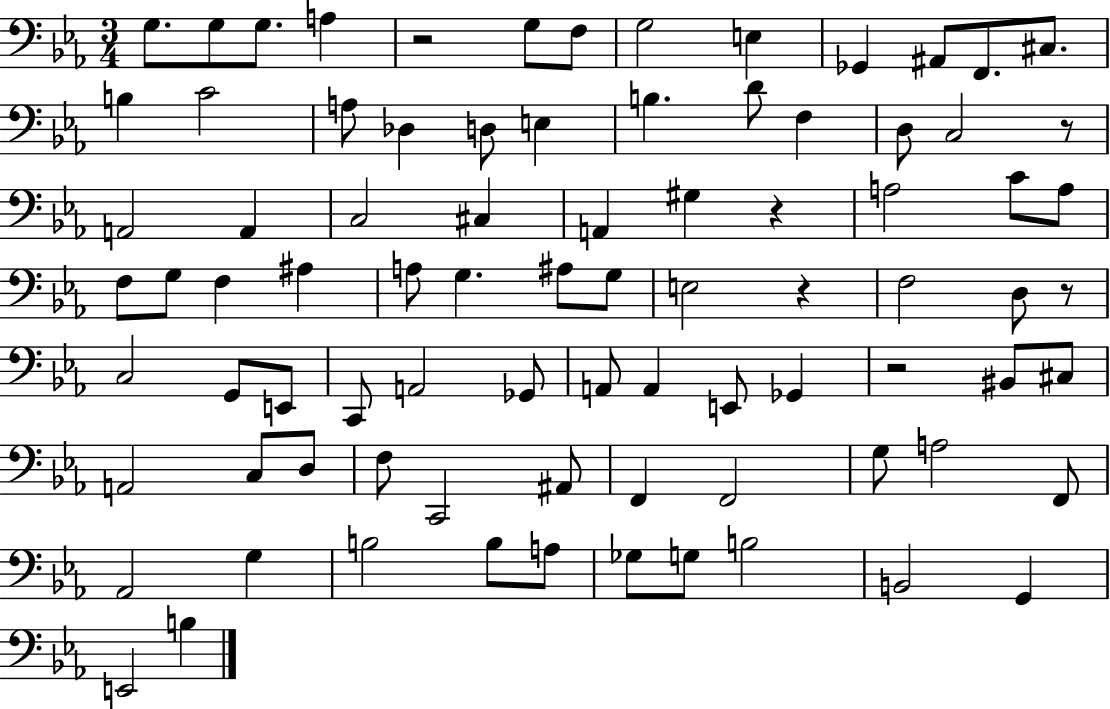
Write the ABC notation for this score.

X:1
T:
M:3/4
L:1/8
K:Eb clef=bass
G,3/2 G, G,3/2 =A,2 | z4 G, F, | G,4 =E,2 | _G,,2 ^A,, F,,3/2 ^C,3/2 |
=B,2 C4 | =A, _D,2 =D, =E,2 | =B,3 D F,2 | D, C,4 z |
=A,,4 =A,,2 | C,4 ^C,2 | =A,,2 ^G,2 z2 | =A,4 C =A, |
F, G, F,2 ^A,2 | =A, G,3 ^A, G, | =E,4 z2 | F,4 D, z |
C,4 G,, =E,, | C,, =A,,4 _G,, | =A,, =A,,2 =E,, _G,,2 | z4 ^B,, ^C, |
=A,,4 C, D, | F, C,,4 ^A,, | F,,2 F,,4 | G, =A,4 F,, |
A,,4 G,2 | =B,4 =B, =A, | _G, =G, =B,4 | =B,,4 G,,2 |
=E,,4 =B,2 |]